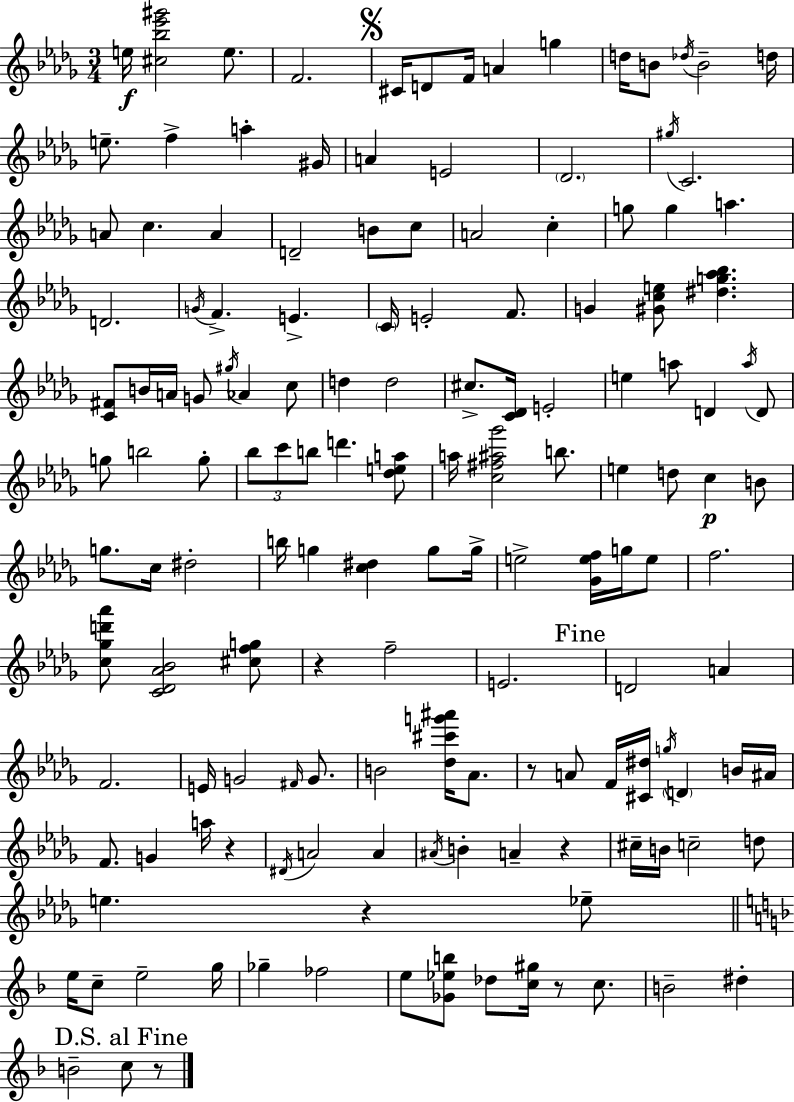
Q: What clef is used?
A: treble